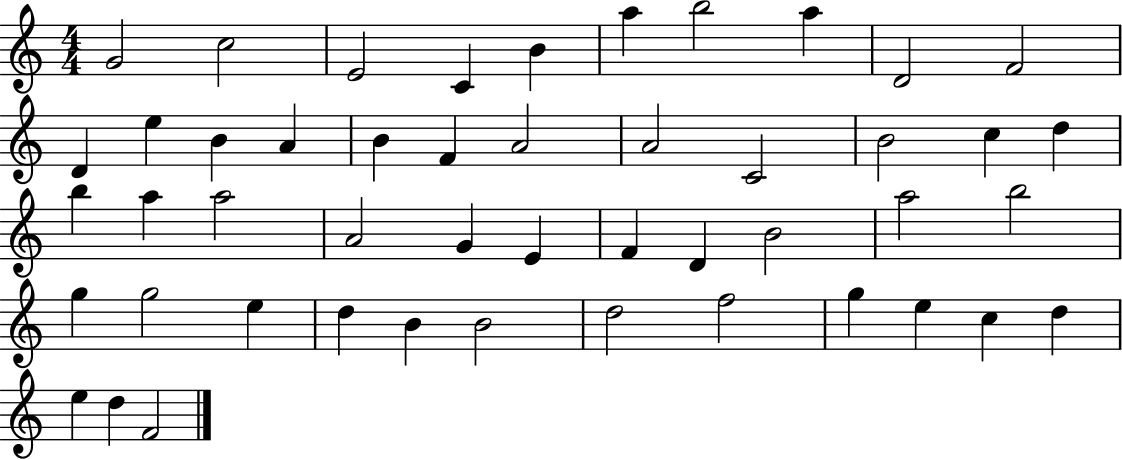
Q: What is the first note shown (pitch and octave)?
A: G4